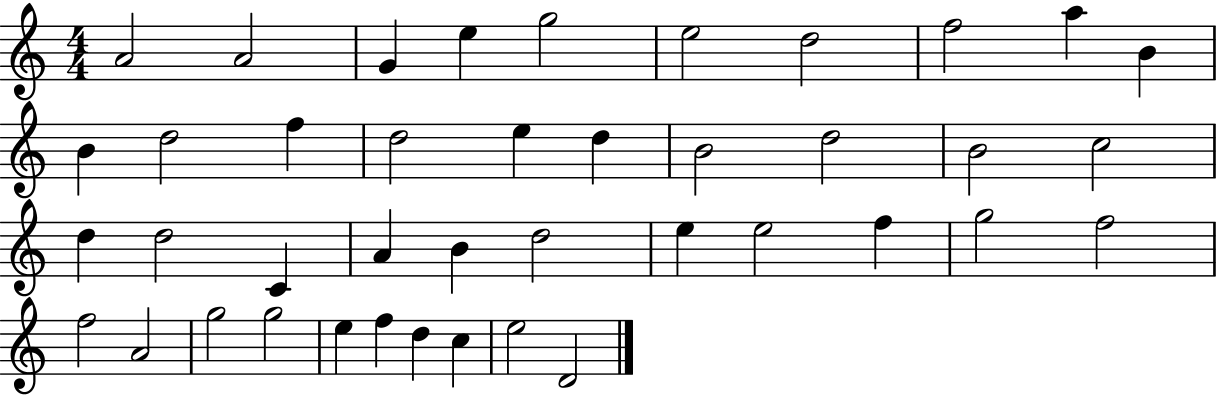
A4/h A4/h G4/q E5/q G5/h E5/h D5/h F5/h A5/q B4/q B4/q D5/h F5/q D5/h E5/q D5/q B4/h D5/h B4/h C5/h D5/q D5/h C4/q A4/q B4/q D5/h E5/q E5/h F5/q G5/h F5/h F5/h A4/h G5/h G5/h E5/q F5/q D5/q C5/q E5/h D4/h